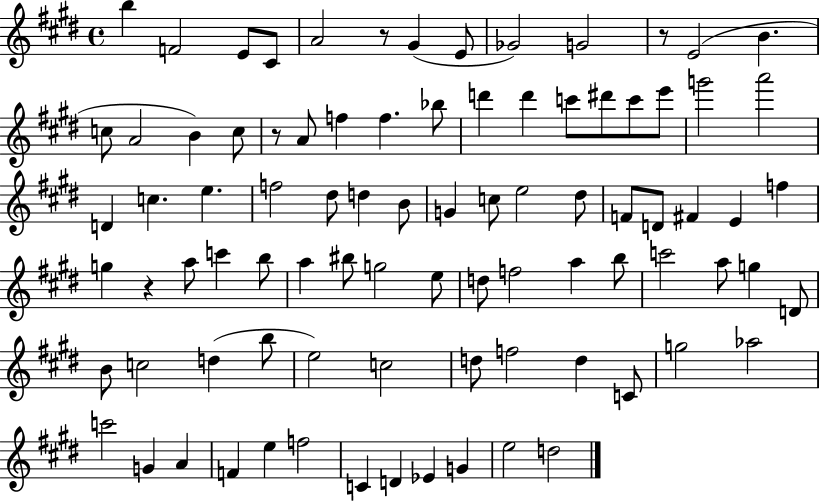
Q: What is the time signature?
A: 4/4